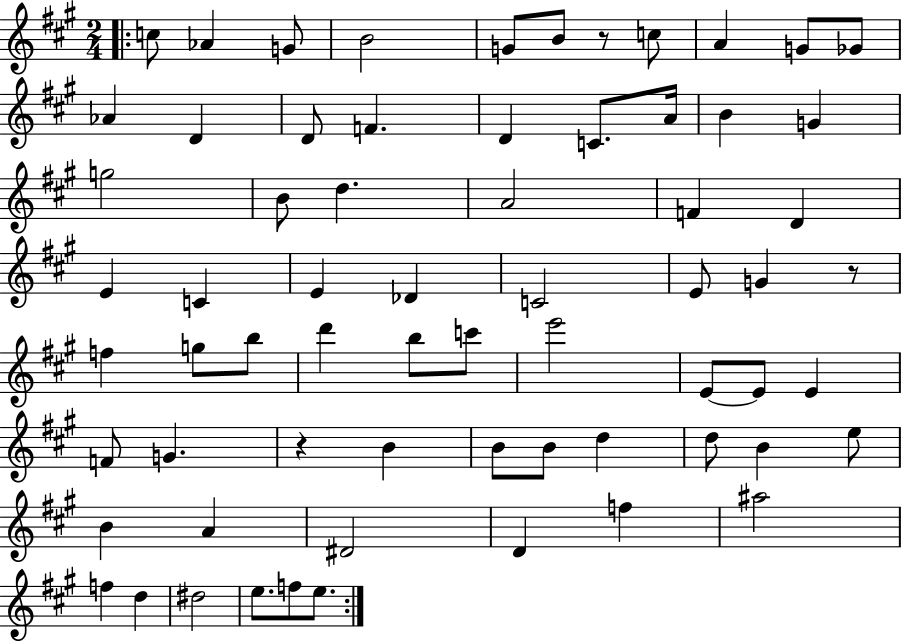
C5/e Ab4/q G4/e B4/h G4/e B4/e R/e C5/e A4/q G4/e Gb4/e Ab4/q D4/q D4/e F4/q. D4/q C4/e. A4/s B4/q G4/q G5/h B4/e D5/q. A4/h F4/q D4/q E4/q C4/q E4/q Db4/q C4/h E4/e G4/q R/e F5/q G5/e B5/e D6/q B5/e C6/e E6/h E4/e E4/e E4/q F4/e G4/q. R/q B4/q B4/e B4/e D5/q D5/e B4/q E5/e B4/q A4/q D#4/h D4/q F5/q A#5/h F5/q D5/q D#5/h E5/e. F5/e E5/e.